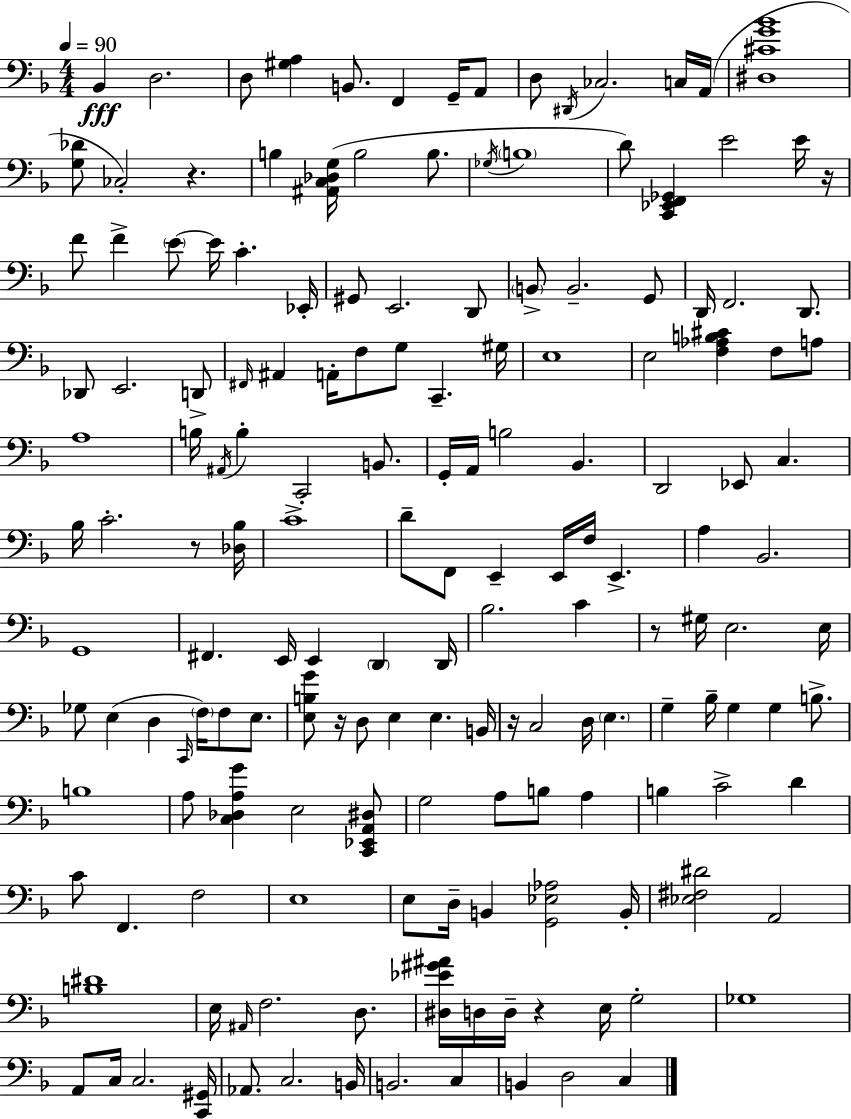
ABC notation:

X:1
T:
M:4/4
L:1/8
Q:1/4=90
K:Dm clef=bass
!fff!B,,2 D,6 | D, [^G,A,]2 =B,,3/2 F,,2 !tenuto!=G,,/2 A,, | D, {/^D,,/2} _C,6 =C,/2 (A,,/2 | [^D,^CGB]8 |
[G,_D] ._C,4) z3 | =B,2 ([^A,,C,_D,G,]/2 =B,4 =B,3/2 | {/_G,/2} =B,8 | D) [C,,_E,,F,,_G,,]2 =E4 =E/2 z/2 |
F !accent!F2 E- E/2 .C3 ._E,,/2 | ^G,, E,,6 D,, | !accent!=B,, !tenuto!=B,,6 G,, | D,,/2 F,,6 D,,3/2 |
_D,, E,,6 !accent!=D,, | {^F,,/2} ^A,,2 .=A,,/2 =F, G, !tenuto!C,,3 ^G,/2 | E,8 | E,4 [F,_A,=B,^C]2 F, =A, |
A,8 | =B,/2 {/^A,,/2} .=B,2 .C,,4 =B,,3/2 | .G,,/2 A,,/2 =B,4 _B,,3 | D,,4 _E,, C,3 |
B,/2 .C6 z [_D,B,]/2 | !accent!C8 | !tenuto!D F,, !tenuto!E,,2 E,,/2 F,/2 !accent!E,,3 | A,2 B,,6 |
G,,8 | ^F,,3 E,,/2 E,,2 D,,2 D,,/2 | B,6 C2 | z ^G,/2 E,6 E,/2 |
_G, (E,2 D,2 {C,,/2} F,/2) F, E,3/2 | [E,=B,G] z/2 D, E,2 E,3 =B,,/2 | z/2 C,4 D,/2 E,3 | !tenuto!G,2 !tenuto!B,/2 G,2 G,2 !accent!=B,3/2 |
=B,8 | A, [C,_D,A,G]2 E,4 [C,,_E,,A,,^D,] | G,4 A, =B, A,2 | =B,2 !accent!C4 D2 |
C F,,3 F,4 | E,8 | E, !tenuto!D,/2 =B,,2 [G,,_E,_A,]4 .=B,,/2 | [_E,^F,^D]4 A,,4 |
[=B,^D]8 | E,/2 {^A,,/2} F,6 D,3/2 | [^D,_E^G^A]/2 =D,/2 !tenuto!=D,/2 z2 =E,/2 .=G,4 | _G,8 |
A,, C,/2 C,6 [C,,^G,,]/2 | _A,,3/2 C,6 =B,,/2 | =B,,6 C,2 | =B,,2 D,4 C,2 |]